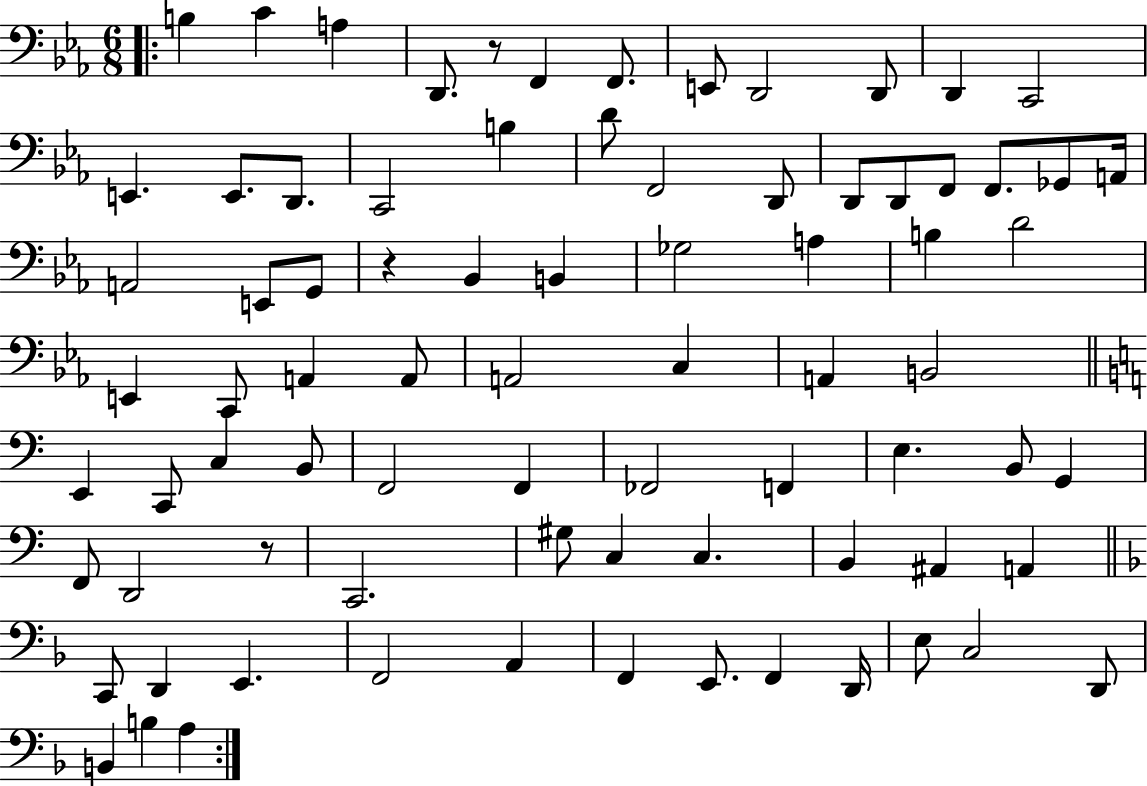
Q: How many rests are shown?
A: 3